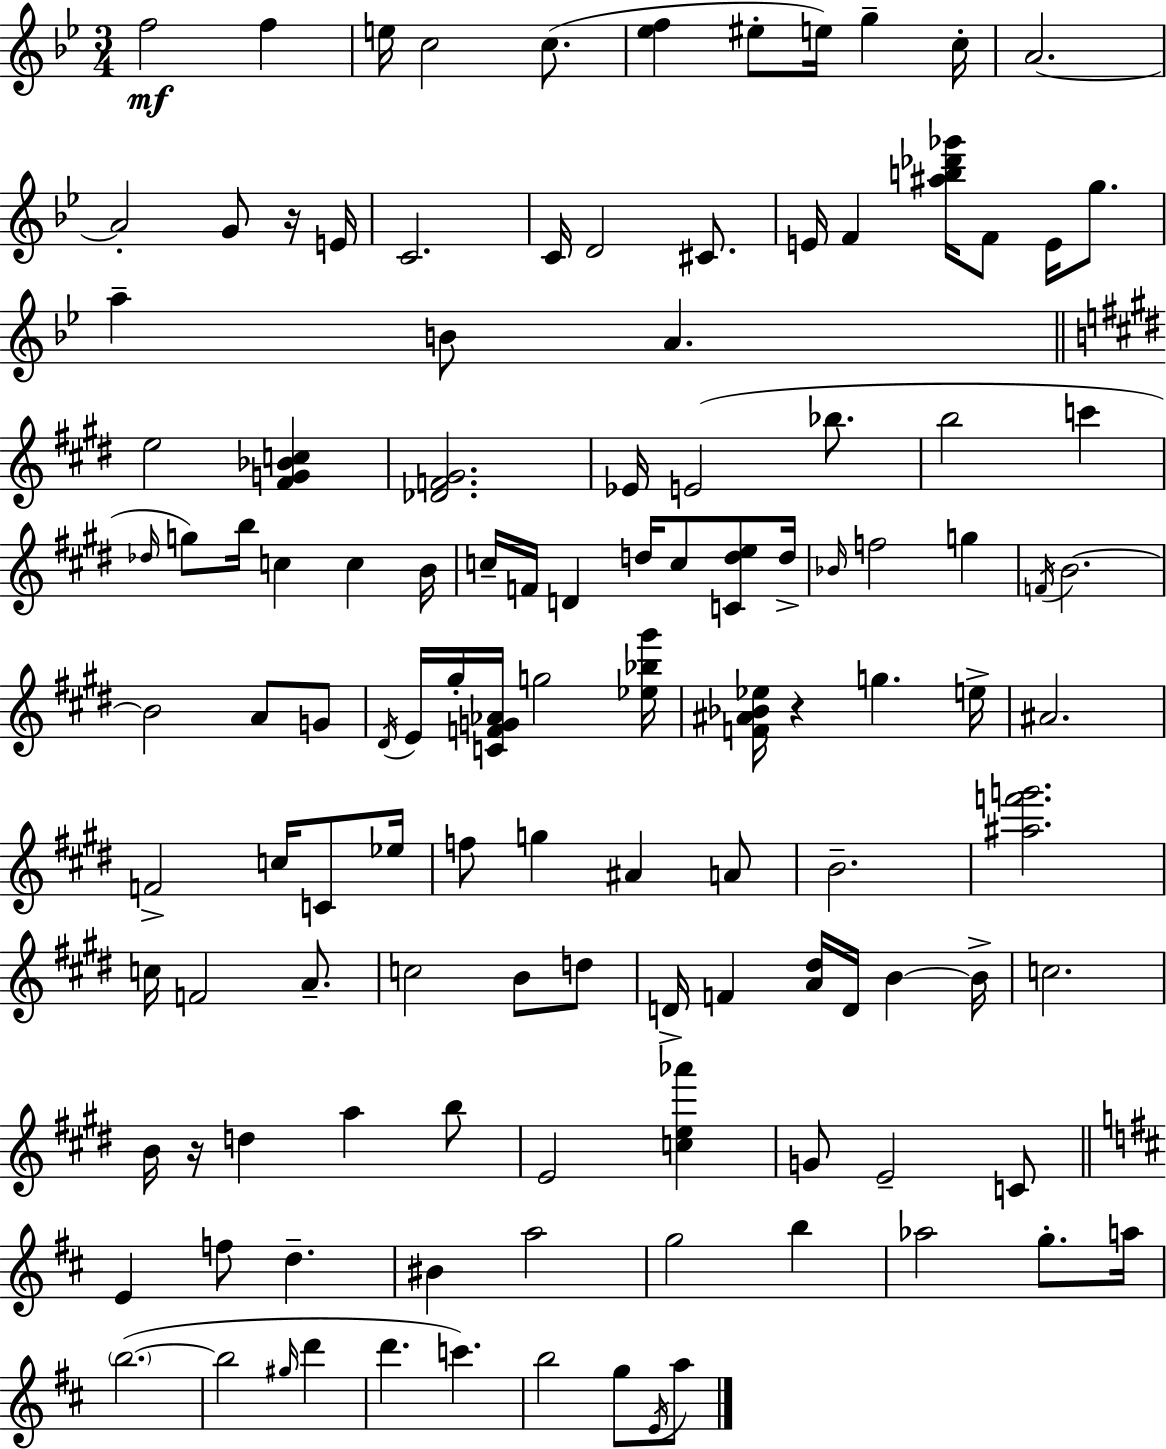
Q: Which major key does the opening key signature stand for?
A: Bb major